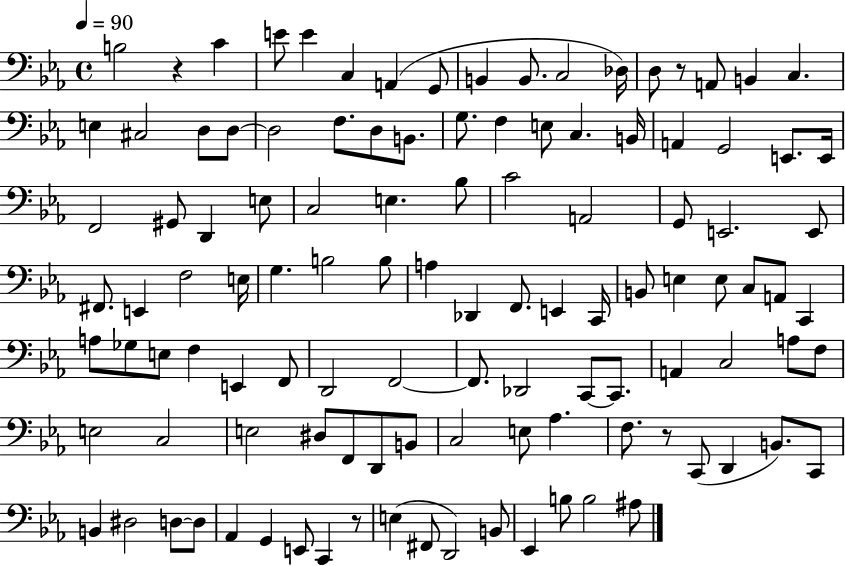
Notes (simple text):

B3/h R/q C4/q E4/e E4/q C3/q A2/q G2/e B2/q B2/e. C3/h Db3/s D3/e R/e A2/e B2/q C3/q. E3/q C#3/h D3/e D3/e D3/h F3/e. D3/e B2/e. G3/e. F3/q E3/e C3/q. B2/s A2/q G2/h E2/e. E2/s F2/h G#2/e D2/q E3/e C3/h E3/q. Bb3/e C4/h A2/h G2/e E2/h. E2/e F#2/e. E2/q F3/h E3/s G3/q. B3/h B3/e A3/q Db2/q F2/e. E2/q C2/s B2/e E3/q E3/e C3/e A2/e C2/q A3/e Gb3/e E3/e F3/q E2/q F2/e D2/h F2/h F2/e. Db2/h C2/e C2/e. A2/q C3/h A3/e F3/e E3/h C3/h E3/h D#3/e F2/e D2/e B2/e C3/h E3/e Ab3/q. F3/e. R/e C2/e D2/q B2/e. C2/e B2/q D#3/h D3/e D3/e Ab2/q G2/q E2/e C2/q R/e E3/q F#2/e D2/h B2/e Eb2/q B3/e B3/h A#3/e